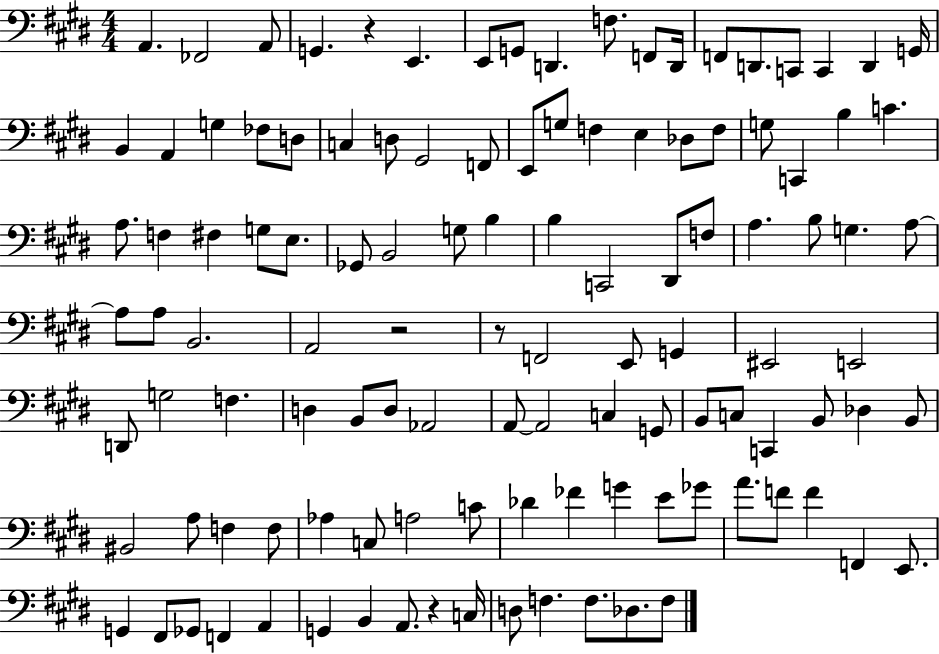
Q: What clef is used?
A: bass